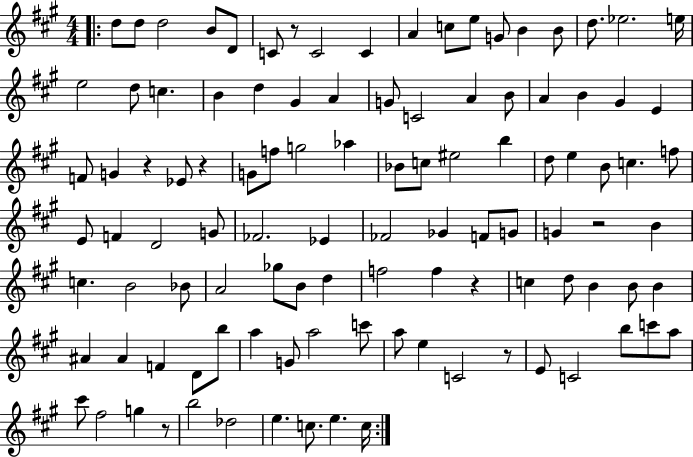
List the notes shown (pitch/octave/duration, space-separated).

D5/e D5/e D5/h B4/e D4/e C4/e R/e C4/h C4/q A4/q C5/e E5/e G4/e B4/q B4/e D5/e. Eb5/h. E5/s E5/h D5/e C5/q. B4/q D5/q G#4/q A4/q G4/e C4/h A4/q B4/e A4/q B4/q G#4/q E4/q F4/e G4/q R/q Eb4/e R/q G4/e F5/e G5/h Ab5/q Bb4/e C5/e E#5/h B5/q D5/e E5/q B4/e C5/q. F5/e E4/e F4/q D4/h G4/e Fb4/h. Eb4/q Fb4/h Gb4/q F4/e G4/e G4/q R/h B4/q C5/q. B4/h Bb4/e A4/h Gb5/e B4/e D5/q F5/h F5/q R/q C5/q D5/e B4/q B4/e B4/q A#4/q A#4/q F4/q D4/e B5/e A5/q G4/e A5/h C6/e A5/e E5/q C4/h R/e E4/e C4/h B5/e C6/e A5/e C#6/e F#5/h G5/q R/e B5/h Db5/h E5/q. C5/e. E5/q. C5/s